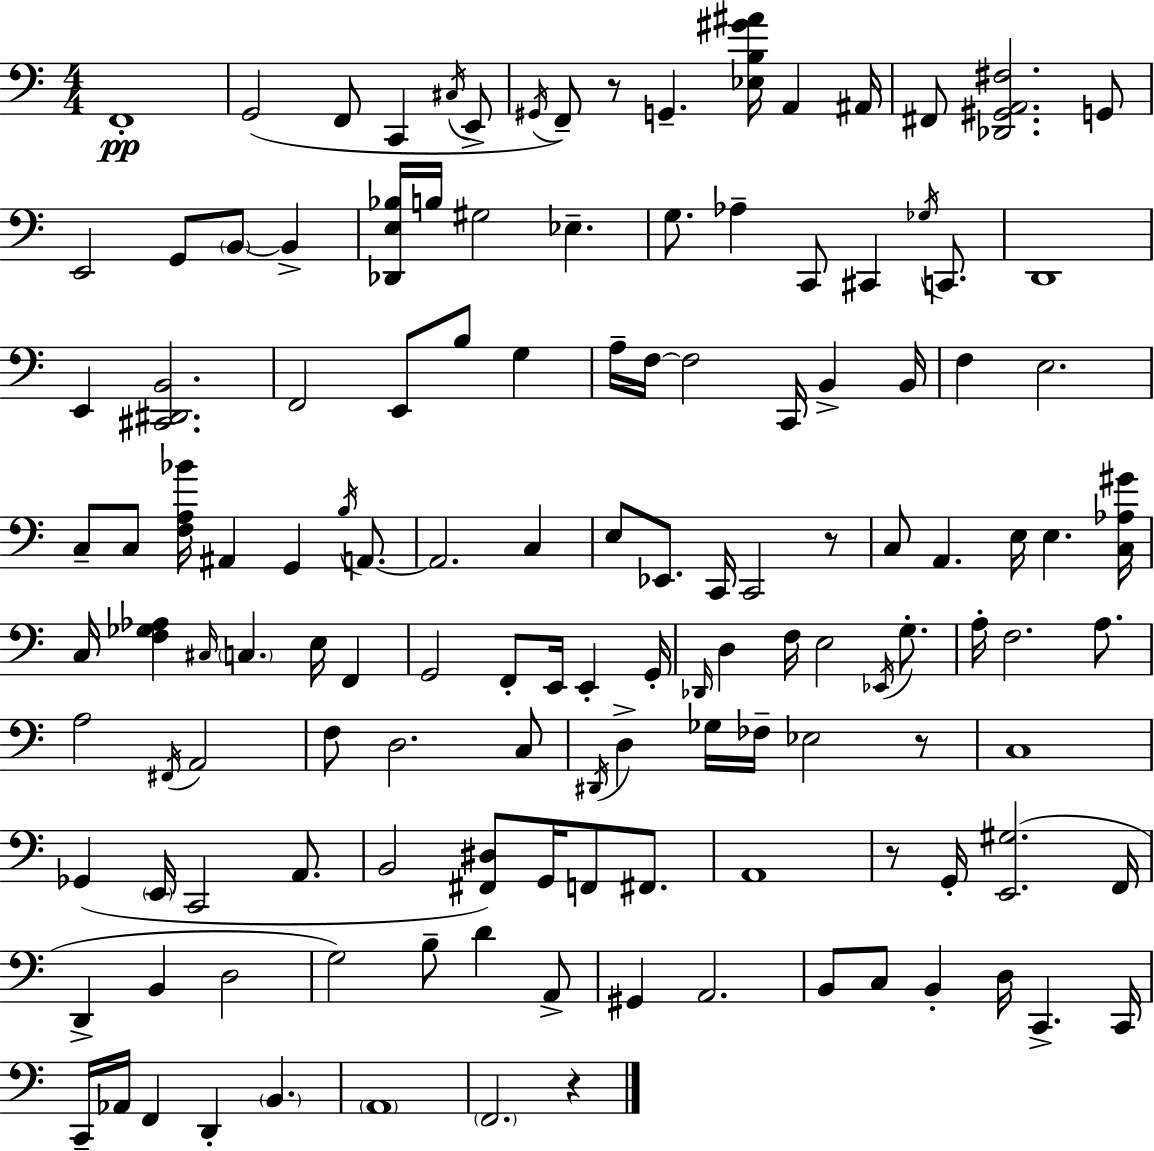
X:1
T:
M:4/4
L:1/8
K:Am clef=bass
!pp!.F,,8 | (G,,4 F,, C,,2 {/^C,/2} !accent!E,, | {/^G,,/2} !tenuto!F,,) z !tenuto!=G,,3 [_E,B,^G^A]/2 =A,,2 ^A,,/2 | ^F,, [_D,,^G,,A,,^F,]6 =G,, |
E,,4 G,, B,,- !accent!B,,2 | [_D,,E,_B,]/2 =B,/2 ^G,4 !tenuto!_E,3 | G,3/2 !tenuto!_A,2 C,, ^C,,2 {/_G,/2} =C,,3/2 | D,,8 |
E,,2 [^C,,^D,,B,,]6 | F,,4 E,, B, G,2 | !tenuto!A,/2 F,/2- F,4 C,,/2 !accent!B,,2 B,,/2 | F,2 E,6 |
!tenuto!C, C, [F,A,_B]/2 ^A,,2 G,,2 {/=B,/2} =A,,3/2- | A,,6 C,2 | E, _E,,3/2 C,,/2 C,,4 z | C, A,,3 E,/2 E,3 [C,_A,^G]/2 |
C,/2 [F,_G,_A,]2 {^C,/2} =C,3 E,/2 F,,2 | G,,4 .F,, E,,/2 .E,,2 .G,,/2 | {_D,,/2} =D,2 F,/2 E,4 {/_E,,/2} .G,3/2 | .A,/2 F,6 A,3/2 |
A,4 {/^F,,/2} A,,4 | F, D,6 C, | {/^D,,/2} !accent!=D,2 _G,/2 !tenuto!_F,/2 _E,4 z | C,8 |
(_G,,2 E,,/2 C,,4 A,,3/2 | B,,4 [^F,,^D,]) G,,/2 =F,, ^F,,3/2 | A,,8 | z .G,,/2 ([E,,^G,]6 F,,/2 |
!accent!D,,2 B,,2 D,4 | G,4) !tenuto!B, D2 !accent!A,, | ^G,,2 A,,6 | B,, C, .B,,2 D,/2 !accent!C,,3 C,,/2 |
!tenuto!C,,/2 _A,,/2 F,,2 .D,,2 B,,3 | A,,8 | F,,6 z2 |]